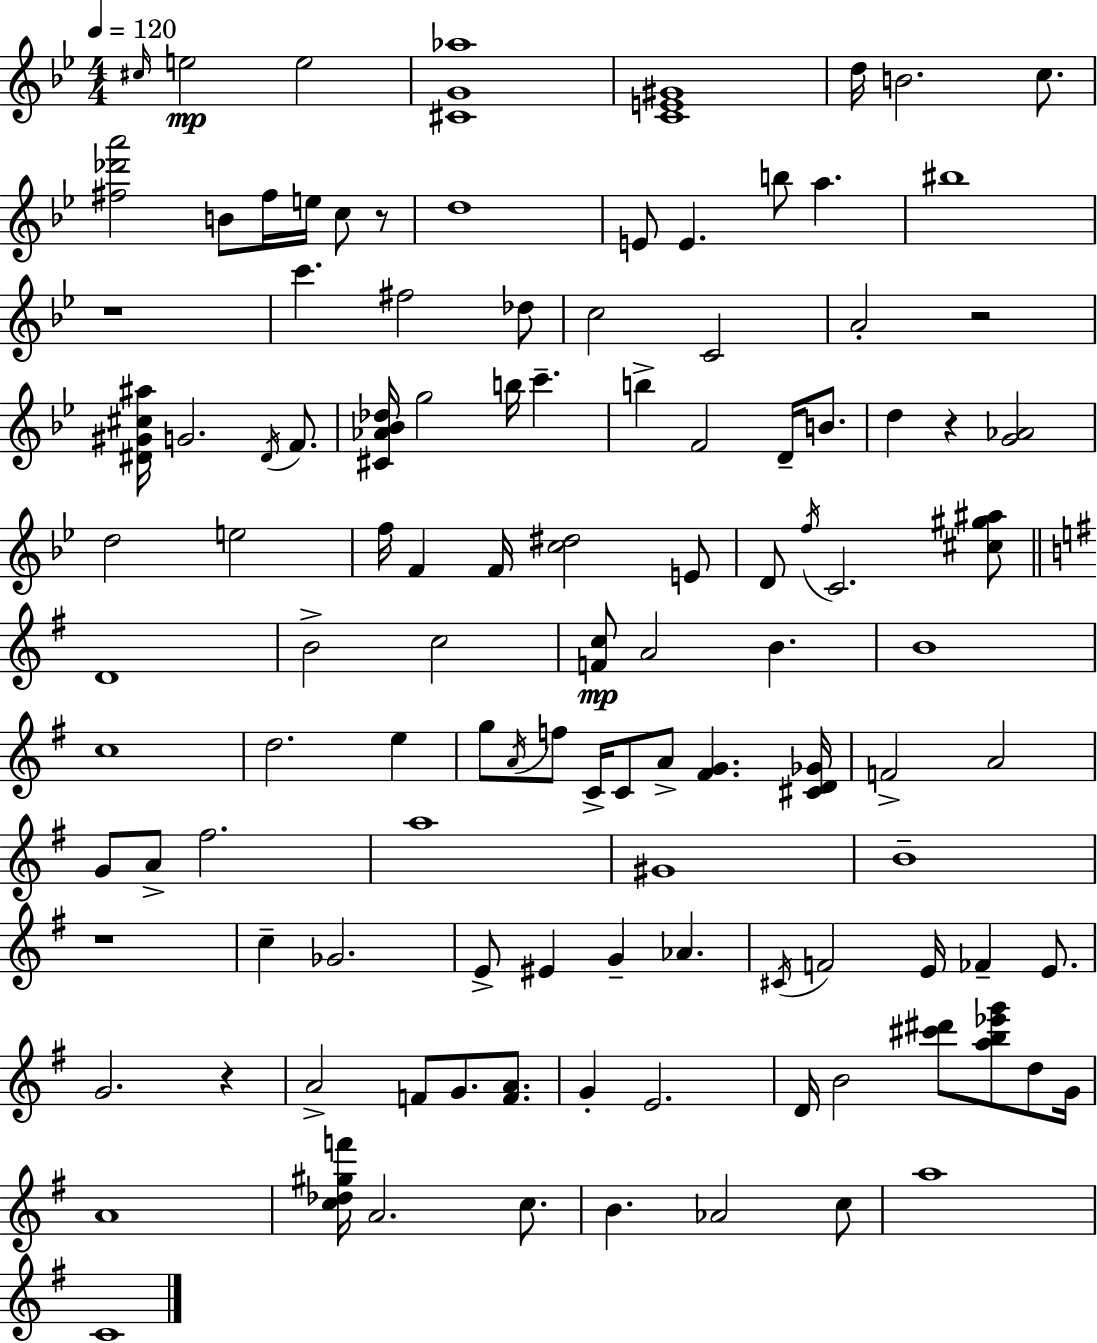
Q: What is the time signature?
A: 4/4